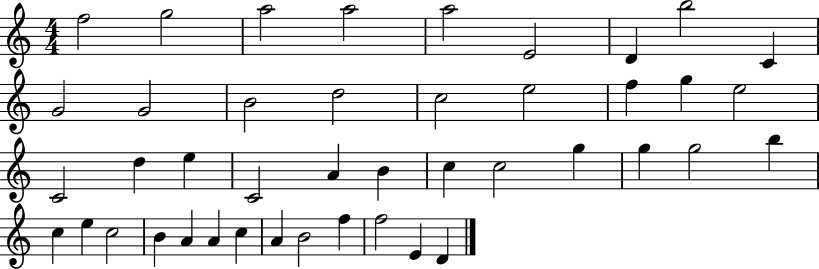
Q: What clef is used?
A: treble